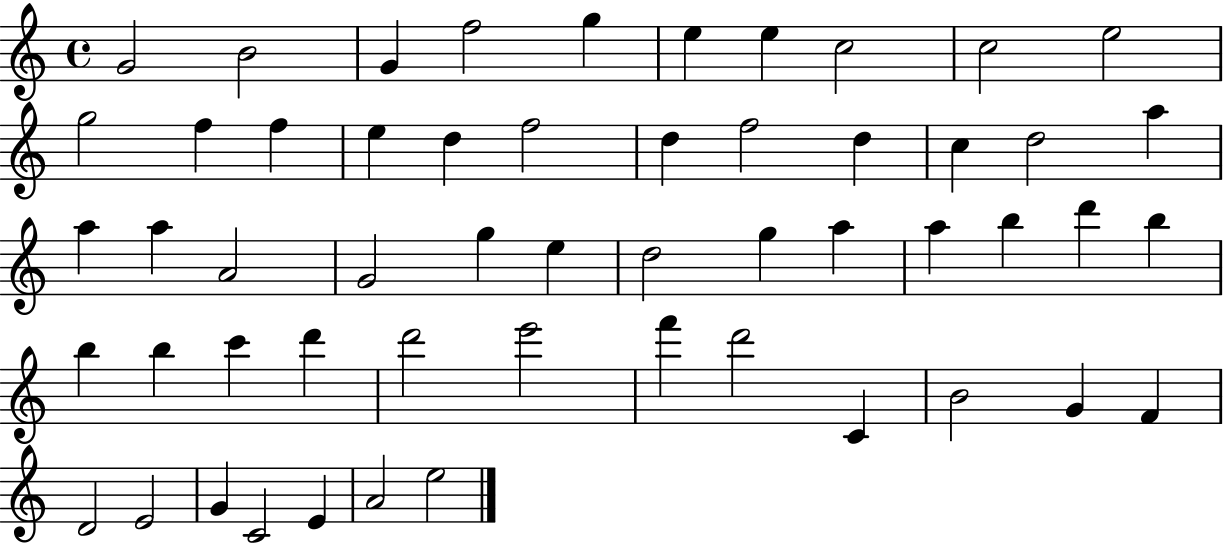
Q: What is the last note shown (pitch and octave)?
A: E5